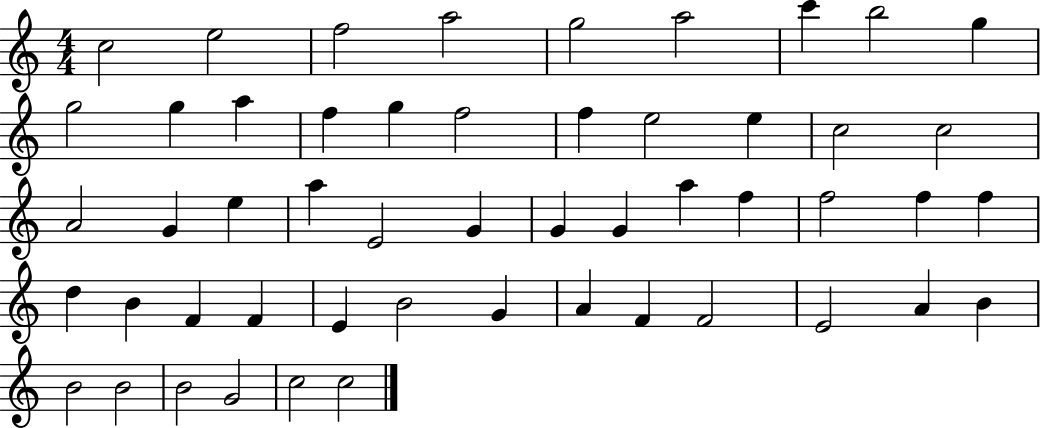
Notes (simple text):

C5/h E5/h F5/h A5/h G5/h A5/h C6/q B5/h G5/q G5/h G5/q A5/q F5/q G5/q F5/h F5/q E5/h E5/q C5/h C5/h A4/h G4/q E5/q A5/q E4/h G4/q G4/q G4/q A5/q F5/q F5/h F5/q F5/q D5/q B4/q F4/q F4/q E4/q B4/h G4/q A4/q F4/q F4/h E4/h A4/q B4/q B4/h B4/h B4/h G4/h C5/h C5/h